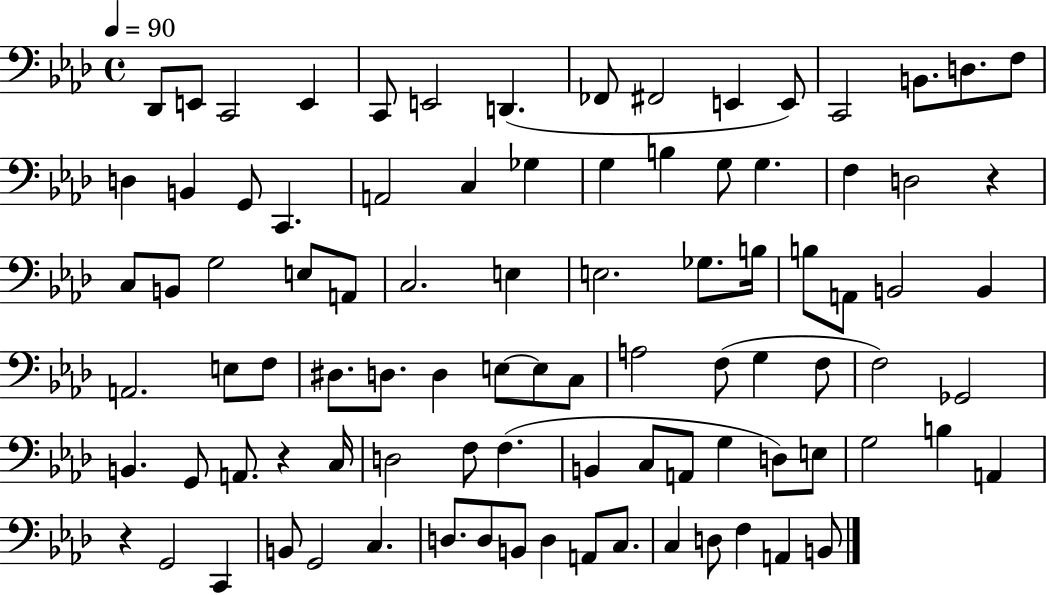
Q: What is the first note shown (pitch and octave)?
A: Db2